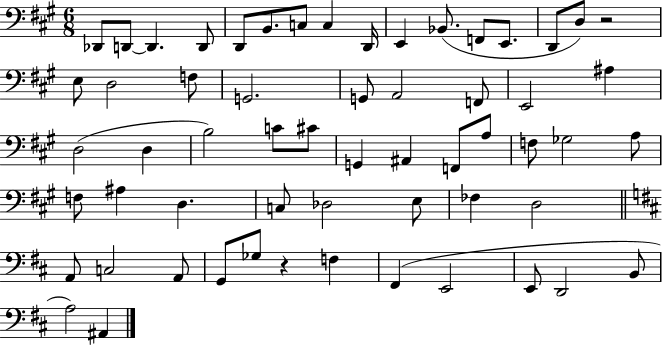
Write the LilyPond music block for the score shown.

{
  \clef bass
  \numericTimeSignature
  \time 6/8
  \key a \major
  des,8 d,8~ d,4. d,8 | d,8 b,8. c8 c4 d,16 | e,4 bes,8.( f,8 e,8. | d,8 d8) r2 | \break e8 d2 f8 | g,2. | g,8 a,2 f,8 | e,2 ais4 | \break d2( d4 | b2) c'8 cis'8 | g,4 ais,4 f,8 a8 | f8 ges2 a8 | \break f8 ais4 d4. | c8 des2 e8 | fes4 d2 | \bar "||" \break \key d \major a,8 c2 a,8 | g,8 ges8 r4 f4 | fis,4( e,2 | e,8 d,2 b,8 | \break a2) ais,4 | \bar "|."
}